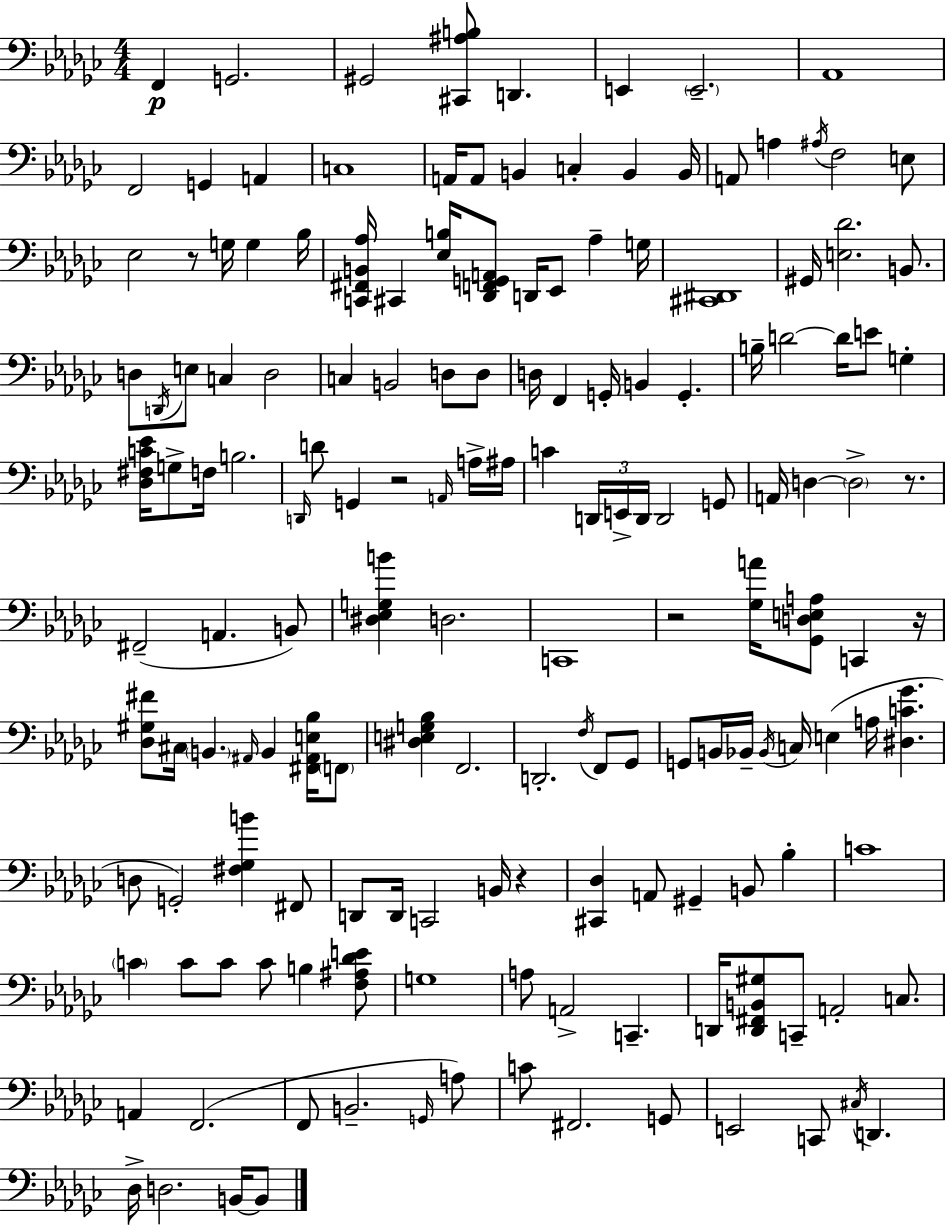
{
  \clef bass
  \numericTimeSignature
  \time 4/4
  \key ees \minor
  f,4\p g,2. | gis,2 <cis, ais b>8 d,4. | e,4 \parenthesize e,2.-- | aes,1 | \break f,2 g,4 a,4 | c1 | a,16 a,8 b,4 c4-. b,4 b,16 | a,8 a4 \acciaccatura { ais16 } f2 e8 | \break ees2 r8 g16 g4 bes16 | <c, fis, b, aes>16 cis,4 <ees b>16 <des, f, g, a,>8 d,16 ees,8 aes4-- g16 | <cis, dis,>1 | gis,16 <e des'>2. b,8. | \break d8 \acciaccatura { d,16 } e8 c4 d2 | c4 b,2 d8 d8 | d16 f,4 g,16-. b,4 g,4.-. | b16-- d'2~ d'16 e'8 g4-. | \break <des fis c' ees'>16 g8-> f16 b2. | \grace { d,16 } d'8 g,4 r2 \grace { a,16 } a16-> ais16 | c'4 \tuplet 3/2 { d,16 e,16-> d,16 } d,2 g,8 | a,16 d4~ \parenthesize d2-> r8. | \break fis,2--( a,4. b,8) | <dis ees g b'>4 d2. | c,1 | r2 <ges a'>16 <ges, d e a>8 c,4 r16 | \break <des gis fis'>8 cis16 \parenthesize b,4. \grace { ais,16 } b,4 <fis, ais, e bes>16 \parenthesize f,8 | <dis e g bes>4 f,2. | d,2.-. \acciaccatura { f16 } f,8 ges,8 | g,8 b,16 bes,16-- \acciaccatura { bes,16 } c16 e4( a16 <dis c' ges'>4. | \break d8 g,2-.) <fis ges b'>4 fis,8 | d,8 d,16 c,2 b,16 r4 | <cis, des>4 a,8 gis,4-- b,8 bes4-. | c'1 | \break \parenthesize c'4 c'8 c'8 c'8 b4 <f ais des' e'>8 | g1 | a8 a,2-> c,4.-- | d,16 <d, fis, b, gis>8 c,8-- a,2-. c8. | \break a,4 f,2.( | f,8 b,2.-- \grace { g,16 } a8) | c'8 fis,2. g,8 | e,2 c,8 \acciaccatura { cis16 } d,4. | \break des16-> d2. b,16~ b,8 | \bar "|."
}